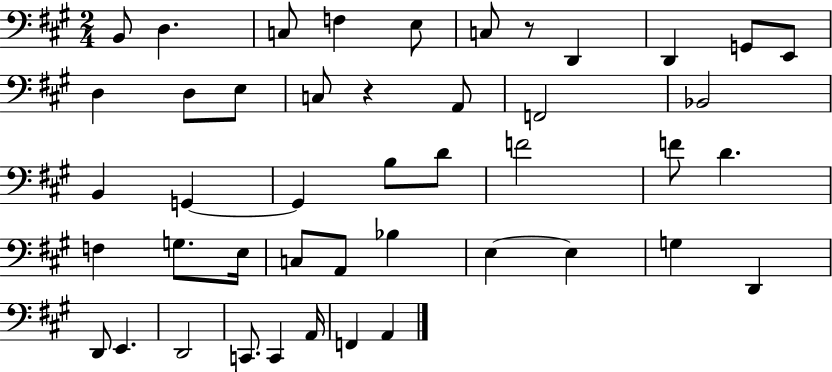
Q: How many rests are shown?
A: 2